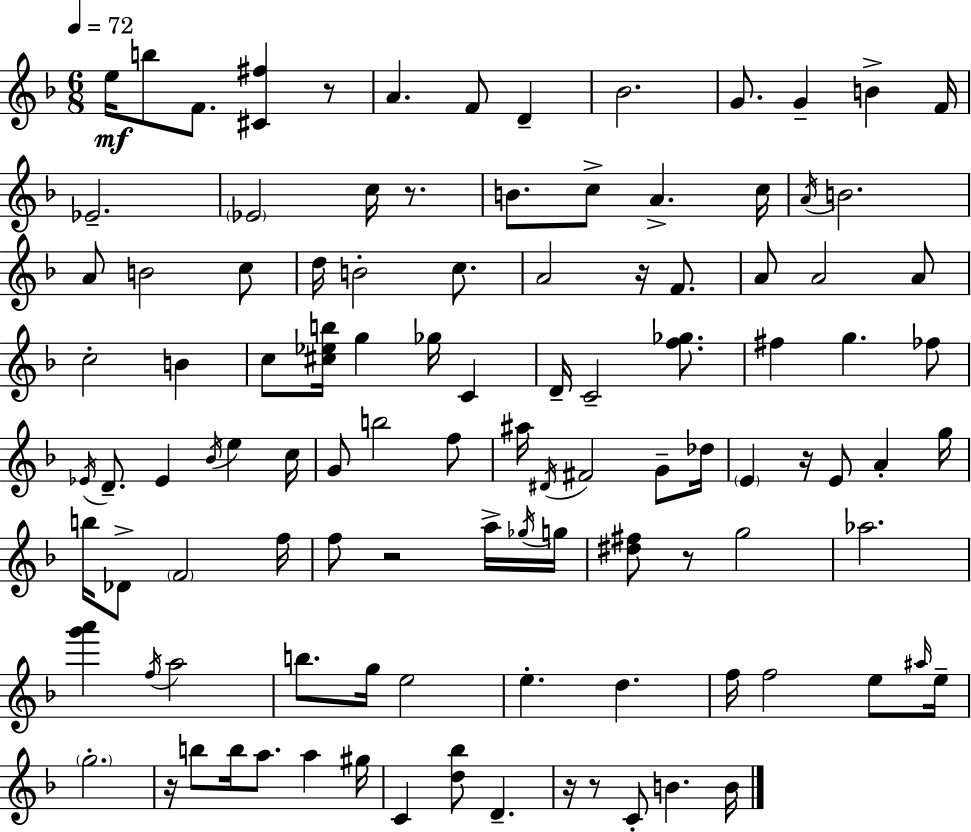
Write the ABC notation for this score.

X:1
T:
M:6/8
L:1/8
Q:1/4=72
K:Dm
!mf!e/2 =b F3/2 [^C^f]2 z | A3 F !tenuto!D2 | B6 | G3/2 !tenuto!G2 !accent!=B2 F/2 |
!tenuto!_E6 | _E4 c/2 z3/2 | =B3/2 !accent!c !accent!A3 c/2 | {/A/2} =B6 |
A =B4 c | d/2 .=B4 c3/2 | A4 z/2 F3/2 | A A4 A |
.c4 =B2 | c [^c_e=b]/2 g2 _g/2 =C2 | !tenuto!D/2 !tenuto!C4 [f_g]3/2 | ^f2 g3 _f |
{/_E/2} !tenuto!D3/2 _E2 {/B/2} =e2 c/2 | G =b4 f | ^a/2 {/^D/2} ^F4 !tenuto!G _d/2 | E2 z/2 E .A2 g/2 |
=b/2 !accent!_D F4 f/2 | f z4 !accent!a/2 {/_g/2} =g/2 | [^d^f] z g4 | _a6 |
[g'a']2 {/f/2} a4 | =b3/2 g/2 e4 | .e3 d3 | f/2 f4 e {^a/2} !tenuto!e/2 |
.g6 | z/2 =b =b/2 a3/2 a2 ^g/2 | C2 [db] !tenuto!D3 | z/2 z .C =B3 =B/2 |]